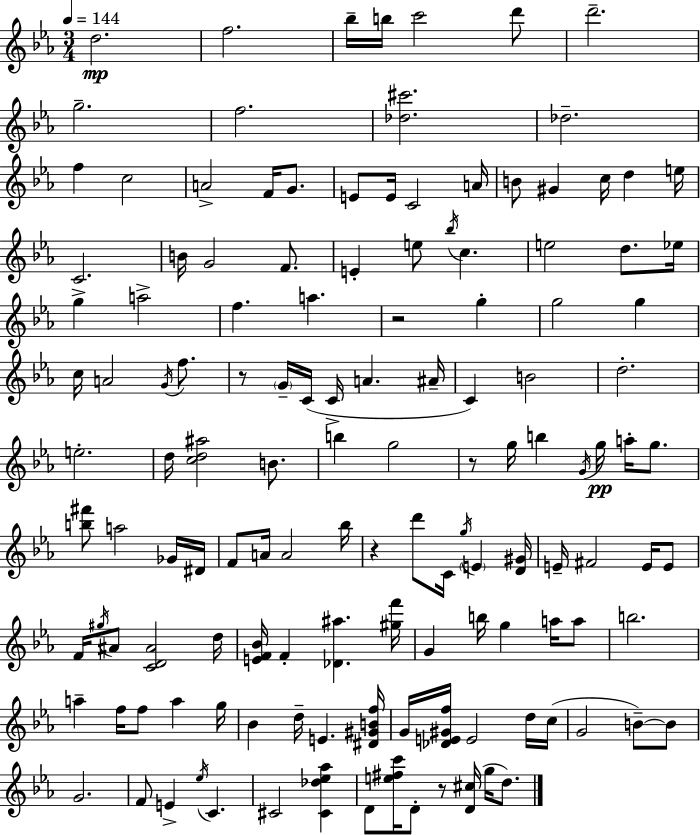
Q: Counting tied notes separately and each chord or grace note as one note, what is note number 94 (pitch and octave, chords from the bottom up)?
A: G4